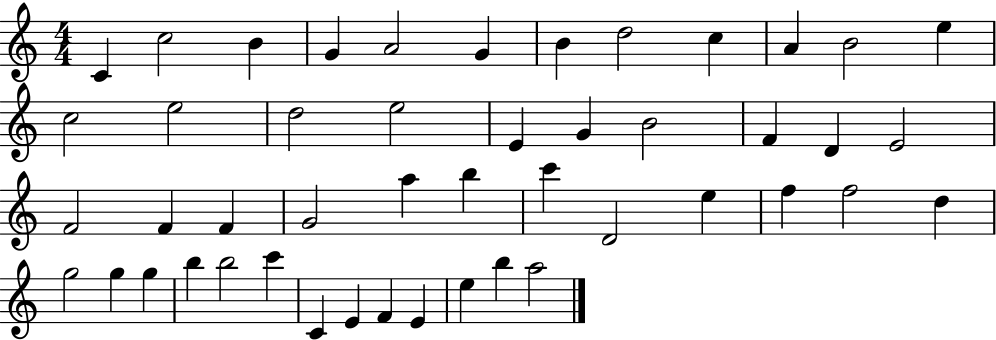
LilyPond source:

{
  \clef treble
  \numericTimeSignature
  \time 4/4
  \key c \major
  c'4 c''2 b'4 | g'4 a'2 g'4 | b'4 d''2 c''4 | a'4 b'2 e''4 | \break c''2 e''2 | d''2 e''2 | e'4 g'4 b'2 | f'4 d'4 e'2 | \break f'2 f'4 f'4 | g'2 a''4 b''4 | c'''4 d'2 e''4 | f''4 f''2 d''4 | \break g''2 g''4 g''4 | b''4 b''2 c'''4 | c'4 e'4 f'4 e'4 | e''4 b''4 a''2 | \break \bar "|."
}